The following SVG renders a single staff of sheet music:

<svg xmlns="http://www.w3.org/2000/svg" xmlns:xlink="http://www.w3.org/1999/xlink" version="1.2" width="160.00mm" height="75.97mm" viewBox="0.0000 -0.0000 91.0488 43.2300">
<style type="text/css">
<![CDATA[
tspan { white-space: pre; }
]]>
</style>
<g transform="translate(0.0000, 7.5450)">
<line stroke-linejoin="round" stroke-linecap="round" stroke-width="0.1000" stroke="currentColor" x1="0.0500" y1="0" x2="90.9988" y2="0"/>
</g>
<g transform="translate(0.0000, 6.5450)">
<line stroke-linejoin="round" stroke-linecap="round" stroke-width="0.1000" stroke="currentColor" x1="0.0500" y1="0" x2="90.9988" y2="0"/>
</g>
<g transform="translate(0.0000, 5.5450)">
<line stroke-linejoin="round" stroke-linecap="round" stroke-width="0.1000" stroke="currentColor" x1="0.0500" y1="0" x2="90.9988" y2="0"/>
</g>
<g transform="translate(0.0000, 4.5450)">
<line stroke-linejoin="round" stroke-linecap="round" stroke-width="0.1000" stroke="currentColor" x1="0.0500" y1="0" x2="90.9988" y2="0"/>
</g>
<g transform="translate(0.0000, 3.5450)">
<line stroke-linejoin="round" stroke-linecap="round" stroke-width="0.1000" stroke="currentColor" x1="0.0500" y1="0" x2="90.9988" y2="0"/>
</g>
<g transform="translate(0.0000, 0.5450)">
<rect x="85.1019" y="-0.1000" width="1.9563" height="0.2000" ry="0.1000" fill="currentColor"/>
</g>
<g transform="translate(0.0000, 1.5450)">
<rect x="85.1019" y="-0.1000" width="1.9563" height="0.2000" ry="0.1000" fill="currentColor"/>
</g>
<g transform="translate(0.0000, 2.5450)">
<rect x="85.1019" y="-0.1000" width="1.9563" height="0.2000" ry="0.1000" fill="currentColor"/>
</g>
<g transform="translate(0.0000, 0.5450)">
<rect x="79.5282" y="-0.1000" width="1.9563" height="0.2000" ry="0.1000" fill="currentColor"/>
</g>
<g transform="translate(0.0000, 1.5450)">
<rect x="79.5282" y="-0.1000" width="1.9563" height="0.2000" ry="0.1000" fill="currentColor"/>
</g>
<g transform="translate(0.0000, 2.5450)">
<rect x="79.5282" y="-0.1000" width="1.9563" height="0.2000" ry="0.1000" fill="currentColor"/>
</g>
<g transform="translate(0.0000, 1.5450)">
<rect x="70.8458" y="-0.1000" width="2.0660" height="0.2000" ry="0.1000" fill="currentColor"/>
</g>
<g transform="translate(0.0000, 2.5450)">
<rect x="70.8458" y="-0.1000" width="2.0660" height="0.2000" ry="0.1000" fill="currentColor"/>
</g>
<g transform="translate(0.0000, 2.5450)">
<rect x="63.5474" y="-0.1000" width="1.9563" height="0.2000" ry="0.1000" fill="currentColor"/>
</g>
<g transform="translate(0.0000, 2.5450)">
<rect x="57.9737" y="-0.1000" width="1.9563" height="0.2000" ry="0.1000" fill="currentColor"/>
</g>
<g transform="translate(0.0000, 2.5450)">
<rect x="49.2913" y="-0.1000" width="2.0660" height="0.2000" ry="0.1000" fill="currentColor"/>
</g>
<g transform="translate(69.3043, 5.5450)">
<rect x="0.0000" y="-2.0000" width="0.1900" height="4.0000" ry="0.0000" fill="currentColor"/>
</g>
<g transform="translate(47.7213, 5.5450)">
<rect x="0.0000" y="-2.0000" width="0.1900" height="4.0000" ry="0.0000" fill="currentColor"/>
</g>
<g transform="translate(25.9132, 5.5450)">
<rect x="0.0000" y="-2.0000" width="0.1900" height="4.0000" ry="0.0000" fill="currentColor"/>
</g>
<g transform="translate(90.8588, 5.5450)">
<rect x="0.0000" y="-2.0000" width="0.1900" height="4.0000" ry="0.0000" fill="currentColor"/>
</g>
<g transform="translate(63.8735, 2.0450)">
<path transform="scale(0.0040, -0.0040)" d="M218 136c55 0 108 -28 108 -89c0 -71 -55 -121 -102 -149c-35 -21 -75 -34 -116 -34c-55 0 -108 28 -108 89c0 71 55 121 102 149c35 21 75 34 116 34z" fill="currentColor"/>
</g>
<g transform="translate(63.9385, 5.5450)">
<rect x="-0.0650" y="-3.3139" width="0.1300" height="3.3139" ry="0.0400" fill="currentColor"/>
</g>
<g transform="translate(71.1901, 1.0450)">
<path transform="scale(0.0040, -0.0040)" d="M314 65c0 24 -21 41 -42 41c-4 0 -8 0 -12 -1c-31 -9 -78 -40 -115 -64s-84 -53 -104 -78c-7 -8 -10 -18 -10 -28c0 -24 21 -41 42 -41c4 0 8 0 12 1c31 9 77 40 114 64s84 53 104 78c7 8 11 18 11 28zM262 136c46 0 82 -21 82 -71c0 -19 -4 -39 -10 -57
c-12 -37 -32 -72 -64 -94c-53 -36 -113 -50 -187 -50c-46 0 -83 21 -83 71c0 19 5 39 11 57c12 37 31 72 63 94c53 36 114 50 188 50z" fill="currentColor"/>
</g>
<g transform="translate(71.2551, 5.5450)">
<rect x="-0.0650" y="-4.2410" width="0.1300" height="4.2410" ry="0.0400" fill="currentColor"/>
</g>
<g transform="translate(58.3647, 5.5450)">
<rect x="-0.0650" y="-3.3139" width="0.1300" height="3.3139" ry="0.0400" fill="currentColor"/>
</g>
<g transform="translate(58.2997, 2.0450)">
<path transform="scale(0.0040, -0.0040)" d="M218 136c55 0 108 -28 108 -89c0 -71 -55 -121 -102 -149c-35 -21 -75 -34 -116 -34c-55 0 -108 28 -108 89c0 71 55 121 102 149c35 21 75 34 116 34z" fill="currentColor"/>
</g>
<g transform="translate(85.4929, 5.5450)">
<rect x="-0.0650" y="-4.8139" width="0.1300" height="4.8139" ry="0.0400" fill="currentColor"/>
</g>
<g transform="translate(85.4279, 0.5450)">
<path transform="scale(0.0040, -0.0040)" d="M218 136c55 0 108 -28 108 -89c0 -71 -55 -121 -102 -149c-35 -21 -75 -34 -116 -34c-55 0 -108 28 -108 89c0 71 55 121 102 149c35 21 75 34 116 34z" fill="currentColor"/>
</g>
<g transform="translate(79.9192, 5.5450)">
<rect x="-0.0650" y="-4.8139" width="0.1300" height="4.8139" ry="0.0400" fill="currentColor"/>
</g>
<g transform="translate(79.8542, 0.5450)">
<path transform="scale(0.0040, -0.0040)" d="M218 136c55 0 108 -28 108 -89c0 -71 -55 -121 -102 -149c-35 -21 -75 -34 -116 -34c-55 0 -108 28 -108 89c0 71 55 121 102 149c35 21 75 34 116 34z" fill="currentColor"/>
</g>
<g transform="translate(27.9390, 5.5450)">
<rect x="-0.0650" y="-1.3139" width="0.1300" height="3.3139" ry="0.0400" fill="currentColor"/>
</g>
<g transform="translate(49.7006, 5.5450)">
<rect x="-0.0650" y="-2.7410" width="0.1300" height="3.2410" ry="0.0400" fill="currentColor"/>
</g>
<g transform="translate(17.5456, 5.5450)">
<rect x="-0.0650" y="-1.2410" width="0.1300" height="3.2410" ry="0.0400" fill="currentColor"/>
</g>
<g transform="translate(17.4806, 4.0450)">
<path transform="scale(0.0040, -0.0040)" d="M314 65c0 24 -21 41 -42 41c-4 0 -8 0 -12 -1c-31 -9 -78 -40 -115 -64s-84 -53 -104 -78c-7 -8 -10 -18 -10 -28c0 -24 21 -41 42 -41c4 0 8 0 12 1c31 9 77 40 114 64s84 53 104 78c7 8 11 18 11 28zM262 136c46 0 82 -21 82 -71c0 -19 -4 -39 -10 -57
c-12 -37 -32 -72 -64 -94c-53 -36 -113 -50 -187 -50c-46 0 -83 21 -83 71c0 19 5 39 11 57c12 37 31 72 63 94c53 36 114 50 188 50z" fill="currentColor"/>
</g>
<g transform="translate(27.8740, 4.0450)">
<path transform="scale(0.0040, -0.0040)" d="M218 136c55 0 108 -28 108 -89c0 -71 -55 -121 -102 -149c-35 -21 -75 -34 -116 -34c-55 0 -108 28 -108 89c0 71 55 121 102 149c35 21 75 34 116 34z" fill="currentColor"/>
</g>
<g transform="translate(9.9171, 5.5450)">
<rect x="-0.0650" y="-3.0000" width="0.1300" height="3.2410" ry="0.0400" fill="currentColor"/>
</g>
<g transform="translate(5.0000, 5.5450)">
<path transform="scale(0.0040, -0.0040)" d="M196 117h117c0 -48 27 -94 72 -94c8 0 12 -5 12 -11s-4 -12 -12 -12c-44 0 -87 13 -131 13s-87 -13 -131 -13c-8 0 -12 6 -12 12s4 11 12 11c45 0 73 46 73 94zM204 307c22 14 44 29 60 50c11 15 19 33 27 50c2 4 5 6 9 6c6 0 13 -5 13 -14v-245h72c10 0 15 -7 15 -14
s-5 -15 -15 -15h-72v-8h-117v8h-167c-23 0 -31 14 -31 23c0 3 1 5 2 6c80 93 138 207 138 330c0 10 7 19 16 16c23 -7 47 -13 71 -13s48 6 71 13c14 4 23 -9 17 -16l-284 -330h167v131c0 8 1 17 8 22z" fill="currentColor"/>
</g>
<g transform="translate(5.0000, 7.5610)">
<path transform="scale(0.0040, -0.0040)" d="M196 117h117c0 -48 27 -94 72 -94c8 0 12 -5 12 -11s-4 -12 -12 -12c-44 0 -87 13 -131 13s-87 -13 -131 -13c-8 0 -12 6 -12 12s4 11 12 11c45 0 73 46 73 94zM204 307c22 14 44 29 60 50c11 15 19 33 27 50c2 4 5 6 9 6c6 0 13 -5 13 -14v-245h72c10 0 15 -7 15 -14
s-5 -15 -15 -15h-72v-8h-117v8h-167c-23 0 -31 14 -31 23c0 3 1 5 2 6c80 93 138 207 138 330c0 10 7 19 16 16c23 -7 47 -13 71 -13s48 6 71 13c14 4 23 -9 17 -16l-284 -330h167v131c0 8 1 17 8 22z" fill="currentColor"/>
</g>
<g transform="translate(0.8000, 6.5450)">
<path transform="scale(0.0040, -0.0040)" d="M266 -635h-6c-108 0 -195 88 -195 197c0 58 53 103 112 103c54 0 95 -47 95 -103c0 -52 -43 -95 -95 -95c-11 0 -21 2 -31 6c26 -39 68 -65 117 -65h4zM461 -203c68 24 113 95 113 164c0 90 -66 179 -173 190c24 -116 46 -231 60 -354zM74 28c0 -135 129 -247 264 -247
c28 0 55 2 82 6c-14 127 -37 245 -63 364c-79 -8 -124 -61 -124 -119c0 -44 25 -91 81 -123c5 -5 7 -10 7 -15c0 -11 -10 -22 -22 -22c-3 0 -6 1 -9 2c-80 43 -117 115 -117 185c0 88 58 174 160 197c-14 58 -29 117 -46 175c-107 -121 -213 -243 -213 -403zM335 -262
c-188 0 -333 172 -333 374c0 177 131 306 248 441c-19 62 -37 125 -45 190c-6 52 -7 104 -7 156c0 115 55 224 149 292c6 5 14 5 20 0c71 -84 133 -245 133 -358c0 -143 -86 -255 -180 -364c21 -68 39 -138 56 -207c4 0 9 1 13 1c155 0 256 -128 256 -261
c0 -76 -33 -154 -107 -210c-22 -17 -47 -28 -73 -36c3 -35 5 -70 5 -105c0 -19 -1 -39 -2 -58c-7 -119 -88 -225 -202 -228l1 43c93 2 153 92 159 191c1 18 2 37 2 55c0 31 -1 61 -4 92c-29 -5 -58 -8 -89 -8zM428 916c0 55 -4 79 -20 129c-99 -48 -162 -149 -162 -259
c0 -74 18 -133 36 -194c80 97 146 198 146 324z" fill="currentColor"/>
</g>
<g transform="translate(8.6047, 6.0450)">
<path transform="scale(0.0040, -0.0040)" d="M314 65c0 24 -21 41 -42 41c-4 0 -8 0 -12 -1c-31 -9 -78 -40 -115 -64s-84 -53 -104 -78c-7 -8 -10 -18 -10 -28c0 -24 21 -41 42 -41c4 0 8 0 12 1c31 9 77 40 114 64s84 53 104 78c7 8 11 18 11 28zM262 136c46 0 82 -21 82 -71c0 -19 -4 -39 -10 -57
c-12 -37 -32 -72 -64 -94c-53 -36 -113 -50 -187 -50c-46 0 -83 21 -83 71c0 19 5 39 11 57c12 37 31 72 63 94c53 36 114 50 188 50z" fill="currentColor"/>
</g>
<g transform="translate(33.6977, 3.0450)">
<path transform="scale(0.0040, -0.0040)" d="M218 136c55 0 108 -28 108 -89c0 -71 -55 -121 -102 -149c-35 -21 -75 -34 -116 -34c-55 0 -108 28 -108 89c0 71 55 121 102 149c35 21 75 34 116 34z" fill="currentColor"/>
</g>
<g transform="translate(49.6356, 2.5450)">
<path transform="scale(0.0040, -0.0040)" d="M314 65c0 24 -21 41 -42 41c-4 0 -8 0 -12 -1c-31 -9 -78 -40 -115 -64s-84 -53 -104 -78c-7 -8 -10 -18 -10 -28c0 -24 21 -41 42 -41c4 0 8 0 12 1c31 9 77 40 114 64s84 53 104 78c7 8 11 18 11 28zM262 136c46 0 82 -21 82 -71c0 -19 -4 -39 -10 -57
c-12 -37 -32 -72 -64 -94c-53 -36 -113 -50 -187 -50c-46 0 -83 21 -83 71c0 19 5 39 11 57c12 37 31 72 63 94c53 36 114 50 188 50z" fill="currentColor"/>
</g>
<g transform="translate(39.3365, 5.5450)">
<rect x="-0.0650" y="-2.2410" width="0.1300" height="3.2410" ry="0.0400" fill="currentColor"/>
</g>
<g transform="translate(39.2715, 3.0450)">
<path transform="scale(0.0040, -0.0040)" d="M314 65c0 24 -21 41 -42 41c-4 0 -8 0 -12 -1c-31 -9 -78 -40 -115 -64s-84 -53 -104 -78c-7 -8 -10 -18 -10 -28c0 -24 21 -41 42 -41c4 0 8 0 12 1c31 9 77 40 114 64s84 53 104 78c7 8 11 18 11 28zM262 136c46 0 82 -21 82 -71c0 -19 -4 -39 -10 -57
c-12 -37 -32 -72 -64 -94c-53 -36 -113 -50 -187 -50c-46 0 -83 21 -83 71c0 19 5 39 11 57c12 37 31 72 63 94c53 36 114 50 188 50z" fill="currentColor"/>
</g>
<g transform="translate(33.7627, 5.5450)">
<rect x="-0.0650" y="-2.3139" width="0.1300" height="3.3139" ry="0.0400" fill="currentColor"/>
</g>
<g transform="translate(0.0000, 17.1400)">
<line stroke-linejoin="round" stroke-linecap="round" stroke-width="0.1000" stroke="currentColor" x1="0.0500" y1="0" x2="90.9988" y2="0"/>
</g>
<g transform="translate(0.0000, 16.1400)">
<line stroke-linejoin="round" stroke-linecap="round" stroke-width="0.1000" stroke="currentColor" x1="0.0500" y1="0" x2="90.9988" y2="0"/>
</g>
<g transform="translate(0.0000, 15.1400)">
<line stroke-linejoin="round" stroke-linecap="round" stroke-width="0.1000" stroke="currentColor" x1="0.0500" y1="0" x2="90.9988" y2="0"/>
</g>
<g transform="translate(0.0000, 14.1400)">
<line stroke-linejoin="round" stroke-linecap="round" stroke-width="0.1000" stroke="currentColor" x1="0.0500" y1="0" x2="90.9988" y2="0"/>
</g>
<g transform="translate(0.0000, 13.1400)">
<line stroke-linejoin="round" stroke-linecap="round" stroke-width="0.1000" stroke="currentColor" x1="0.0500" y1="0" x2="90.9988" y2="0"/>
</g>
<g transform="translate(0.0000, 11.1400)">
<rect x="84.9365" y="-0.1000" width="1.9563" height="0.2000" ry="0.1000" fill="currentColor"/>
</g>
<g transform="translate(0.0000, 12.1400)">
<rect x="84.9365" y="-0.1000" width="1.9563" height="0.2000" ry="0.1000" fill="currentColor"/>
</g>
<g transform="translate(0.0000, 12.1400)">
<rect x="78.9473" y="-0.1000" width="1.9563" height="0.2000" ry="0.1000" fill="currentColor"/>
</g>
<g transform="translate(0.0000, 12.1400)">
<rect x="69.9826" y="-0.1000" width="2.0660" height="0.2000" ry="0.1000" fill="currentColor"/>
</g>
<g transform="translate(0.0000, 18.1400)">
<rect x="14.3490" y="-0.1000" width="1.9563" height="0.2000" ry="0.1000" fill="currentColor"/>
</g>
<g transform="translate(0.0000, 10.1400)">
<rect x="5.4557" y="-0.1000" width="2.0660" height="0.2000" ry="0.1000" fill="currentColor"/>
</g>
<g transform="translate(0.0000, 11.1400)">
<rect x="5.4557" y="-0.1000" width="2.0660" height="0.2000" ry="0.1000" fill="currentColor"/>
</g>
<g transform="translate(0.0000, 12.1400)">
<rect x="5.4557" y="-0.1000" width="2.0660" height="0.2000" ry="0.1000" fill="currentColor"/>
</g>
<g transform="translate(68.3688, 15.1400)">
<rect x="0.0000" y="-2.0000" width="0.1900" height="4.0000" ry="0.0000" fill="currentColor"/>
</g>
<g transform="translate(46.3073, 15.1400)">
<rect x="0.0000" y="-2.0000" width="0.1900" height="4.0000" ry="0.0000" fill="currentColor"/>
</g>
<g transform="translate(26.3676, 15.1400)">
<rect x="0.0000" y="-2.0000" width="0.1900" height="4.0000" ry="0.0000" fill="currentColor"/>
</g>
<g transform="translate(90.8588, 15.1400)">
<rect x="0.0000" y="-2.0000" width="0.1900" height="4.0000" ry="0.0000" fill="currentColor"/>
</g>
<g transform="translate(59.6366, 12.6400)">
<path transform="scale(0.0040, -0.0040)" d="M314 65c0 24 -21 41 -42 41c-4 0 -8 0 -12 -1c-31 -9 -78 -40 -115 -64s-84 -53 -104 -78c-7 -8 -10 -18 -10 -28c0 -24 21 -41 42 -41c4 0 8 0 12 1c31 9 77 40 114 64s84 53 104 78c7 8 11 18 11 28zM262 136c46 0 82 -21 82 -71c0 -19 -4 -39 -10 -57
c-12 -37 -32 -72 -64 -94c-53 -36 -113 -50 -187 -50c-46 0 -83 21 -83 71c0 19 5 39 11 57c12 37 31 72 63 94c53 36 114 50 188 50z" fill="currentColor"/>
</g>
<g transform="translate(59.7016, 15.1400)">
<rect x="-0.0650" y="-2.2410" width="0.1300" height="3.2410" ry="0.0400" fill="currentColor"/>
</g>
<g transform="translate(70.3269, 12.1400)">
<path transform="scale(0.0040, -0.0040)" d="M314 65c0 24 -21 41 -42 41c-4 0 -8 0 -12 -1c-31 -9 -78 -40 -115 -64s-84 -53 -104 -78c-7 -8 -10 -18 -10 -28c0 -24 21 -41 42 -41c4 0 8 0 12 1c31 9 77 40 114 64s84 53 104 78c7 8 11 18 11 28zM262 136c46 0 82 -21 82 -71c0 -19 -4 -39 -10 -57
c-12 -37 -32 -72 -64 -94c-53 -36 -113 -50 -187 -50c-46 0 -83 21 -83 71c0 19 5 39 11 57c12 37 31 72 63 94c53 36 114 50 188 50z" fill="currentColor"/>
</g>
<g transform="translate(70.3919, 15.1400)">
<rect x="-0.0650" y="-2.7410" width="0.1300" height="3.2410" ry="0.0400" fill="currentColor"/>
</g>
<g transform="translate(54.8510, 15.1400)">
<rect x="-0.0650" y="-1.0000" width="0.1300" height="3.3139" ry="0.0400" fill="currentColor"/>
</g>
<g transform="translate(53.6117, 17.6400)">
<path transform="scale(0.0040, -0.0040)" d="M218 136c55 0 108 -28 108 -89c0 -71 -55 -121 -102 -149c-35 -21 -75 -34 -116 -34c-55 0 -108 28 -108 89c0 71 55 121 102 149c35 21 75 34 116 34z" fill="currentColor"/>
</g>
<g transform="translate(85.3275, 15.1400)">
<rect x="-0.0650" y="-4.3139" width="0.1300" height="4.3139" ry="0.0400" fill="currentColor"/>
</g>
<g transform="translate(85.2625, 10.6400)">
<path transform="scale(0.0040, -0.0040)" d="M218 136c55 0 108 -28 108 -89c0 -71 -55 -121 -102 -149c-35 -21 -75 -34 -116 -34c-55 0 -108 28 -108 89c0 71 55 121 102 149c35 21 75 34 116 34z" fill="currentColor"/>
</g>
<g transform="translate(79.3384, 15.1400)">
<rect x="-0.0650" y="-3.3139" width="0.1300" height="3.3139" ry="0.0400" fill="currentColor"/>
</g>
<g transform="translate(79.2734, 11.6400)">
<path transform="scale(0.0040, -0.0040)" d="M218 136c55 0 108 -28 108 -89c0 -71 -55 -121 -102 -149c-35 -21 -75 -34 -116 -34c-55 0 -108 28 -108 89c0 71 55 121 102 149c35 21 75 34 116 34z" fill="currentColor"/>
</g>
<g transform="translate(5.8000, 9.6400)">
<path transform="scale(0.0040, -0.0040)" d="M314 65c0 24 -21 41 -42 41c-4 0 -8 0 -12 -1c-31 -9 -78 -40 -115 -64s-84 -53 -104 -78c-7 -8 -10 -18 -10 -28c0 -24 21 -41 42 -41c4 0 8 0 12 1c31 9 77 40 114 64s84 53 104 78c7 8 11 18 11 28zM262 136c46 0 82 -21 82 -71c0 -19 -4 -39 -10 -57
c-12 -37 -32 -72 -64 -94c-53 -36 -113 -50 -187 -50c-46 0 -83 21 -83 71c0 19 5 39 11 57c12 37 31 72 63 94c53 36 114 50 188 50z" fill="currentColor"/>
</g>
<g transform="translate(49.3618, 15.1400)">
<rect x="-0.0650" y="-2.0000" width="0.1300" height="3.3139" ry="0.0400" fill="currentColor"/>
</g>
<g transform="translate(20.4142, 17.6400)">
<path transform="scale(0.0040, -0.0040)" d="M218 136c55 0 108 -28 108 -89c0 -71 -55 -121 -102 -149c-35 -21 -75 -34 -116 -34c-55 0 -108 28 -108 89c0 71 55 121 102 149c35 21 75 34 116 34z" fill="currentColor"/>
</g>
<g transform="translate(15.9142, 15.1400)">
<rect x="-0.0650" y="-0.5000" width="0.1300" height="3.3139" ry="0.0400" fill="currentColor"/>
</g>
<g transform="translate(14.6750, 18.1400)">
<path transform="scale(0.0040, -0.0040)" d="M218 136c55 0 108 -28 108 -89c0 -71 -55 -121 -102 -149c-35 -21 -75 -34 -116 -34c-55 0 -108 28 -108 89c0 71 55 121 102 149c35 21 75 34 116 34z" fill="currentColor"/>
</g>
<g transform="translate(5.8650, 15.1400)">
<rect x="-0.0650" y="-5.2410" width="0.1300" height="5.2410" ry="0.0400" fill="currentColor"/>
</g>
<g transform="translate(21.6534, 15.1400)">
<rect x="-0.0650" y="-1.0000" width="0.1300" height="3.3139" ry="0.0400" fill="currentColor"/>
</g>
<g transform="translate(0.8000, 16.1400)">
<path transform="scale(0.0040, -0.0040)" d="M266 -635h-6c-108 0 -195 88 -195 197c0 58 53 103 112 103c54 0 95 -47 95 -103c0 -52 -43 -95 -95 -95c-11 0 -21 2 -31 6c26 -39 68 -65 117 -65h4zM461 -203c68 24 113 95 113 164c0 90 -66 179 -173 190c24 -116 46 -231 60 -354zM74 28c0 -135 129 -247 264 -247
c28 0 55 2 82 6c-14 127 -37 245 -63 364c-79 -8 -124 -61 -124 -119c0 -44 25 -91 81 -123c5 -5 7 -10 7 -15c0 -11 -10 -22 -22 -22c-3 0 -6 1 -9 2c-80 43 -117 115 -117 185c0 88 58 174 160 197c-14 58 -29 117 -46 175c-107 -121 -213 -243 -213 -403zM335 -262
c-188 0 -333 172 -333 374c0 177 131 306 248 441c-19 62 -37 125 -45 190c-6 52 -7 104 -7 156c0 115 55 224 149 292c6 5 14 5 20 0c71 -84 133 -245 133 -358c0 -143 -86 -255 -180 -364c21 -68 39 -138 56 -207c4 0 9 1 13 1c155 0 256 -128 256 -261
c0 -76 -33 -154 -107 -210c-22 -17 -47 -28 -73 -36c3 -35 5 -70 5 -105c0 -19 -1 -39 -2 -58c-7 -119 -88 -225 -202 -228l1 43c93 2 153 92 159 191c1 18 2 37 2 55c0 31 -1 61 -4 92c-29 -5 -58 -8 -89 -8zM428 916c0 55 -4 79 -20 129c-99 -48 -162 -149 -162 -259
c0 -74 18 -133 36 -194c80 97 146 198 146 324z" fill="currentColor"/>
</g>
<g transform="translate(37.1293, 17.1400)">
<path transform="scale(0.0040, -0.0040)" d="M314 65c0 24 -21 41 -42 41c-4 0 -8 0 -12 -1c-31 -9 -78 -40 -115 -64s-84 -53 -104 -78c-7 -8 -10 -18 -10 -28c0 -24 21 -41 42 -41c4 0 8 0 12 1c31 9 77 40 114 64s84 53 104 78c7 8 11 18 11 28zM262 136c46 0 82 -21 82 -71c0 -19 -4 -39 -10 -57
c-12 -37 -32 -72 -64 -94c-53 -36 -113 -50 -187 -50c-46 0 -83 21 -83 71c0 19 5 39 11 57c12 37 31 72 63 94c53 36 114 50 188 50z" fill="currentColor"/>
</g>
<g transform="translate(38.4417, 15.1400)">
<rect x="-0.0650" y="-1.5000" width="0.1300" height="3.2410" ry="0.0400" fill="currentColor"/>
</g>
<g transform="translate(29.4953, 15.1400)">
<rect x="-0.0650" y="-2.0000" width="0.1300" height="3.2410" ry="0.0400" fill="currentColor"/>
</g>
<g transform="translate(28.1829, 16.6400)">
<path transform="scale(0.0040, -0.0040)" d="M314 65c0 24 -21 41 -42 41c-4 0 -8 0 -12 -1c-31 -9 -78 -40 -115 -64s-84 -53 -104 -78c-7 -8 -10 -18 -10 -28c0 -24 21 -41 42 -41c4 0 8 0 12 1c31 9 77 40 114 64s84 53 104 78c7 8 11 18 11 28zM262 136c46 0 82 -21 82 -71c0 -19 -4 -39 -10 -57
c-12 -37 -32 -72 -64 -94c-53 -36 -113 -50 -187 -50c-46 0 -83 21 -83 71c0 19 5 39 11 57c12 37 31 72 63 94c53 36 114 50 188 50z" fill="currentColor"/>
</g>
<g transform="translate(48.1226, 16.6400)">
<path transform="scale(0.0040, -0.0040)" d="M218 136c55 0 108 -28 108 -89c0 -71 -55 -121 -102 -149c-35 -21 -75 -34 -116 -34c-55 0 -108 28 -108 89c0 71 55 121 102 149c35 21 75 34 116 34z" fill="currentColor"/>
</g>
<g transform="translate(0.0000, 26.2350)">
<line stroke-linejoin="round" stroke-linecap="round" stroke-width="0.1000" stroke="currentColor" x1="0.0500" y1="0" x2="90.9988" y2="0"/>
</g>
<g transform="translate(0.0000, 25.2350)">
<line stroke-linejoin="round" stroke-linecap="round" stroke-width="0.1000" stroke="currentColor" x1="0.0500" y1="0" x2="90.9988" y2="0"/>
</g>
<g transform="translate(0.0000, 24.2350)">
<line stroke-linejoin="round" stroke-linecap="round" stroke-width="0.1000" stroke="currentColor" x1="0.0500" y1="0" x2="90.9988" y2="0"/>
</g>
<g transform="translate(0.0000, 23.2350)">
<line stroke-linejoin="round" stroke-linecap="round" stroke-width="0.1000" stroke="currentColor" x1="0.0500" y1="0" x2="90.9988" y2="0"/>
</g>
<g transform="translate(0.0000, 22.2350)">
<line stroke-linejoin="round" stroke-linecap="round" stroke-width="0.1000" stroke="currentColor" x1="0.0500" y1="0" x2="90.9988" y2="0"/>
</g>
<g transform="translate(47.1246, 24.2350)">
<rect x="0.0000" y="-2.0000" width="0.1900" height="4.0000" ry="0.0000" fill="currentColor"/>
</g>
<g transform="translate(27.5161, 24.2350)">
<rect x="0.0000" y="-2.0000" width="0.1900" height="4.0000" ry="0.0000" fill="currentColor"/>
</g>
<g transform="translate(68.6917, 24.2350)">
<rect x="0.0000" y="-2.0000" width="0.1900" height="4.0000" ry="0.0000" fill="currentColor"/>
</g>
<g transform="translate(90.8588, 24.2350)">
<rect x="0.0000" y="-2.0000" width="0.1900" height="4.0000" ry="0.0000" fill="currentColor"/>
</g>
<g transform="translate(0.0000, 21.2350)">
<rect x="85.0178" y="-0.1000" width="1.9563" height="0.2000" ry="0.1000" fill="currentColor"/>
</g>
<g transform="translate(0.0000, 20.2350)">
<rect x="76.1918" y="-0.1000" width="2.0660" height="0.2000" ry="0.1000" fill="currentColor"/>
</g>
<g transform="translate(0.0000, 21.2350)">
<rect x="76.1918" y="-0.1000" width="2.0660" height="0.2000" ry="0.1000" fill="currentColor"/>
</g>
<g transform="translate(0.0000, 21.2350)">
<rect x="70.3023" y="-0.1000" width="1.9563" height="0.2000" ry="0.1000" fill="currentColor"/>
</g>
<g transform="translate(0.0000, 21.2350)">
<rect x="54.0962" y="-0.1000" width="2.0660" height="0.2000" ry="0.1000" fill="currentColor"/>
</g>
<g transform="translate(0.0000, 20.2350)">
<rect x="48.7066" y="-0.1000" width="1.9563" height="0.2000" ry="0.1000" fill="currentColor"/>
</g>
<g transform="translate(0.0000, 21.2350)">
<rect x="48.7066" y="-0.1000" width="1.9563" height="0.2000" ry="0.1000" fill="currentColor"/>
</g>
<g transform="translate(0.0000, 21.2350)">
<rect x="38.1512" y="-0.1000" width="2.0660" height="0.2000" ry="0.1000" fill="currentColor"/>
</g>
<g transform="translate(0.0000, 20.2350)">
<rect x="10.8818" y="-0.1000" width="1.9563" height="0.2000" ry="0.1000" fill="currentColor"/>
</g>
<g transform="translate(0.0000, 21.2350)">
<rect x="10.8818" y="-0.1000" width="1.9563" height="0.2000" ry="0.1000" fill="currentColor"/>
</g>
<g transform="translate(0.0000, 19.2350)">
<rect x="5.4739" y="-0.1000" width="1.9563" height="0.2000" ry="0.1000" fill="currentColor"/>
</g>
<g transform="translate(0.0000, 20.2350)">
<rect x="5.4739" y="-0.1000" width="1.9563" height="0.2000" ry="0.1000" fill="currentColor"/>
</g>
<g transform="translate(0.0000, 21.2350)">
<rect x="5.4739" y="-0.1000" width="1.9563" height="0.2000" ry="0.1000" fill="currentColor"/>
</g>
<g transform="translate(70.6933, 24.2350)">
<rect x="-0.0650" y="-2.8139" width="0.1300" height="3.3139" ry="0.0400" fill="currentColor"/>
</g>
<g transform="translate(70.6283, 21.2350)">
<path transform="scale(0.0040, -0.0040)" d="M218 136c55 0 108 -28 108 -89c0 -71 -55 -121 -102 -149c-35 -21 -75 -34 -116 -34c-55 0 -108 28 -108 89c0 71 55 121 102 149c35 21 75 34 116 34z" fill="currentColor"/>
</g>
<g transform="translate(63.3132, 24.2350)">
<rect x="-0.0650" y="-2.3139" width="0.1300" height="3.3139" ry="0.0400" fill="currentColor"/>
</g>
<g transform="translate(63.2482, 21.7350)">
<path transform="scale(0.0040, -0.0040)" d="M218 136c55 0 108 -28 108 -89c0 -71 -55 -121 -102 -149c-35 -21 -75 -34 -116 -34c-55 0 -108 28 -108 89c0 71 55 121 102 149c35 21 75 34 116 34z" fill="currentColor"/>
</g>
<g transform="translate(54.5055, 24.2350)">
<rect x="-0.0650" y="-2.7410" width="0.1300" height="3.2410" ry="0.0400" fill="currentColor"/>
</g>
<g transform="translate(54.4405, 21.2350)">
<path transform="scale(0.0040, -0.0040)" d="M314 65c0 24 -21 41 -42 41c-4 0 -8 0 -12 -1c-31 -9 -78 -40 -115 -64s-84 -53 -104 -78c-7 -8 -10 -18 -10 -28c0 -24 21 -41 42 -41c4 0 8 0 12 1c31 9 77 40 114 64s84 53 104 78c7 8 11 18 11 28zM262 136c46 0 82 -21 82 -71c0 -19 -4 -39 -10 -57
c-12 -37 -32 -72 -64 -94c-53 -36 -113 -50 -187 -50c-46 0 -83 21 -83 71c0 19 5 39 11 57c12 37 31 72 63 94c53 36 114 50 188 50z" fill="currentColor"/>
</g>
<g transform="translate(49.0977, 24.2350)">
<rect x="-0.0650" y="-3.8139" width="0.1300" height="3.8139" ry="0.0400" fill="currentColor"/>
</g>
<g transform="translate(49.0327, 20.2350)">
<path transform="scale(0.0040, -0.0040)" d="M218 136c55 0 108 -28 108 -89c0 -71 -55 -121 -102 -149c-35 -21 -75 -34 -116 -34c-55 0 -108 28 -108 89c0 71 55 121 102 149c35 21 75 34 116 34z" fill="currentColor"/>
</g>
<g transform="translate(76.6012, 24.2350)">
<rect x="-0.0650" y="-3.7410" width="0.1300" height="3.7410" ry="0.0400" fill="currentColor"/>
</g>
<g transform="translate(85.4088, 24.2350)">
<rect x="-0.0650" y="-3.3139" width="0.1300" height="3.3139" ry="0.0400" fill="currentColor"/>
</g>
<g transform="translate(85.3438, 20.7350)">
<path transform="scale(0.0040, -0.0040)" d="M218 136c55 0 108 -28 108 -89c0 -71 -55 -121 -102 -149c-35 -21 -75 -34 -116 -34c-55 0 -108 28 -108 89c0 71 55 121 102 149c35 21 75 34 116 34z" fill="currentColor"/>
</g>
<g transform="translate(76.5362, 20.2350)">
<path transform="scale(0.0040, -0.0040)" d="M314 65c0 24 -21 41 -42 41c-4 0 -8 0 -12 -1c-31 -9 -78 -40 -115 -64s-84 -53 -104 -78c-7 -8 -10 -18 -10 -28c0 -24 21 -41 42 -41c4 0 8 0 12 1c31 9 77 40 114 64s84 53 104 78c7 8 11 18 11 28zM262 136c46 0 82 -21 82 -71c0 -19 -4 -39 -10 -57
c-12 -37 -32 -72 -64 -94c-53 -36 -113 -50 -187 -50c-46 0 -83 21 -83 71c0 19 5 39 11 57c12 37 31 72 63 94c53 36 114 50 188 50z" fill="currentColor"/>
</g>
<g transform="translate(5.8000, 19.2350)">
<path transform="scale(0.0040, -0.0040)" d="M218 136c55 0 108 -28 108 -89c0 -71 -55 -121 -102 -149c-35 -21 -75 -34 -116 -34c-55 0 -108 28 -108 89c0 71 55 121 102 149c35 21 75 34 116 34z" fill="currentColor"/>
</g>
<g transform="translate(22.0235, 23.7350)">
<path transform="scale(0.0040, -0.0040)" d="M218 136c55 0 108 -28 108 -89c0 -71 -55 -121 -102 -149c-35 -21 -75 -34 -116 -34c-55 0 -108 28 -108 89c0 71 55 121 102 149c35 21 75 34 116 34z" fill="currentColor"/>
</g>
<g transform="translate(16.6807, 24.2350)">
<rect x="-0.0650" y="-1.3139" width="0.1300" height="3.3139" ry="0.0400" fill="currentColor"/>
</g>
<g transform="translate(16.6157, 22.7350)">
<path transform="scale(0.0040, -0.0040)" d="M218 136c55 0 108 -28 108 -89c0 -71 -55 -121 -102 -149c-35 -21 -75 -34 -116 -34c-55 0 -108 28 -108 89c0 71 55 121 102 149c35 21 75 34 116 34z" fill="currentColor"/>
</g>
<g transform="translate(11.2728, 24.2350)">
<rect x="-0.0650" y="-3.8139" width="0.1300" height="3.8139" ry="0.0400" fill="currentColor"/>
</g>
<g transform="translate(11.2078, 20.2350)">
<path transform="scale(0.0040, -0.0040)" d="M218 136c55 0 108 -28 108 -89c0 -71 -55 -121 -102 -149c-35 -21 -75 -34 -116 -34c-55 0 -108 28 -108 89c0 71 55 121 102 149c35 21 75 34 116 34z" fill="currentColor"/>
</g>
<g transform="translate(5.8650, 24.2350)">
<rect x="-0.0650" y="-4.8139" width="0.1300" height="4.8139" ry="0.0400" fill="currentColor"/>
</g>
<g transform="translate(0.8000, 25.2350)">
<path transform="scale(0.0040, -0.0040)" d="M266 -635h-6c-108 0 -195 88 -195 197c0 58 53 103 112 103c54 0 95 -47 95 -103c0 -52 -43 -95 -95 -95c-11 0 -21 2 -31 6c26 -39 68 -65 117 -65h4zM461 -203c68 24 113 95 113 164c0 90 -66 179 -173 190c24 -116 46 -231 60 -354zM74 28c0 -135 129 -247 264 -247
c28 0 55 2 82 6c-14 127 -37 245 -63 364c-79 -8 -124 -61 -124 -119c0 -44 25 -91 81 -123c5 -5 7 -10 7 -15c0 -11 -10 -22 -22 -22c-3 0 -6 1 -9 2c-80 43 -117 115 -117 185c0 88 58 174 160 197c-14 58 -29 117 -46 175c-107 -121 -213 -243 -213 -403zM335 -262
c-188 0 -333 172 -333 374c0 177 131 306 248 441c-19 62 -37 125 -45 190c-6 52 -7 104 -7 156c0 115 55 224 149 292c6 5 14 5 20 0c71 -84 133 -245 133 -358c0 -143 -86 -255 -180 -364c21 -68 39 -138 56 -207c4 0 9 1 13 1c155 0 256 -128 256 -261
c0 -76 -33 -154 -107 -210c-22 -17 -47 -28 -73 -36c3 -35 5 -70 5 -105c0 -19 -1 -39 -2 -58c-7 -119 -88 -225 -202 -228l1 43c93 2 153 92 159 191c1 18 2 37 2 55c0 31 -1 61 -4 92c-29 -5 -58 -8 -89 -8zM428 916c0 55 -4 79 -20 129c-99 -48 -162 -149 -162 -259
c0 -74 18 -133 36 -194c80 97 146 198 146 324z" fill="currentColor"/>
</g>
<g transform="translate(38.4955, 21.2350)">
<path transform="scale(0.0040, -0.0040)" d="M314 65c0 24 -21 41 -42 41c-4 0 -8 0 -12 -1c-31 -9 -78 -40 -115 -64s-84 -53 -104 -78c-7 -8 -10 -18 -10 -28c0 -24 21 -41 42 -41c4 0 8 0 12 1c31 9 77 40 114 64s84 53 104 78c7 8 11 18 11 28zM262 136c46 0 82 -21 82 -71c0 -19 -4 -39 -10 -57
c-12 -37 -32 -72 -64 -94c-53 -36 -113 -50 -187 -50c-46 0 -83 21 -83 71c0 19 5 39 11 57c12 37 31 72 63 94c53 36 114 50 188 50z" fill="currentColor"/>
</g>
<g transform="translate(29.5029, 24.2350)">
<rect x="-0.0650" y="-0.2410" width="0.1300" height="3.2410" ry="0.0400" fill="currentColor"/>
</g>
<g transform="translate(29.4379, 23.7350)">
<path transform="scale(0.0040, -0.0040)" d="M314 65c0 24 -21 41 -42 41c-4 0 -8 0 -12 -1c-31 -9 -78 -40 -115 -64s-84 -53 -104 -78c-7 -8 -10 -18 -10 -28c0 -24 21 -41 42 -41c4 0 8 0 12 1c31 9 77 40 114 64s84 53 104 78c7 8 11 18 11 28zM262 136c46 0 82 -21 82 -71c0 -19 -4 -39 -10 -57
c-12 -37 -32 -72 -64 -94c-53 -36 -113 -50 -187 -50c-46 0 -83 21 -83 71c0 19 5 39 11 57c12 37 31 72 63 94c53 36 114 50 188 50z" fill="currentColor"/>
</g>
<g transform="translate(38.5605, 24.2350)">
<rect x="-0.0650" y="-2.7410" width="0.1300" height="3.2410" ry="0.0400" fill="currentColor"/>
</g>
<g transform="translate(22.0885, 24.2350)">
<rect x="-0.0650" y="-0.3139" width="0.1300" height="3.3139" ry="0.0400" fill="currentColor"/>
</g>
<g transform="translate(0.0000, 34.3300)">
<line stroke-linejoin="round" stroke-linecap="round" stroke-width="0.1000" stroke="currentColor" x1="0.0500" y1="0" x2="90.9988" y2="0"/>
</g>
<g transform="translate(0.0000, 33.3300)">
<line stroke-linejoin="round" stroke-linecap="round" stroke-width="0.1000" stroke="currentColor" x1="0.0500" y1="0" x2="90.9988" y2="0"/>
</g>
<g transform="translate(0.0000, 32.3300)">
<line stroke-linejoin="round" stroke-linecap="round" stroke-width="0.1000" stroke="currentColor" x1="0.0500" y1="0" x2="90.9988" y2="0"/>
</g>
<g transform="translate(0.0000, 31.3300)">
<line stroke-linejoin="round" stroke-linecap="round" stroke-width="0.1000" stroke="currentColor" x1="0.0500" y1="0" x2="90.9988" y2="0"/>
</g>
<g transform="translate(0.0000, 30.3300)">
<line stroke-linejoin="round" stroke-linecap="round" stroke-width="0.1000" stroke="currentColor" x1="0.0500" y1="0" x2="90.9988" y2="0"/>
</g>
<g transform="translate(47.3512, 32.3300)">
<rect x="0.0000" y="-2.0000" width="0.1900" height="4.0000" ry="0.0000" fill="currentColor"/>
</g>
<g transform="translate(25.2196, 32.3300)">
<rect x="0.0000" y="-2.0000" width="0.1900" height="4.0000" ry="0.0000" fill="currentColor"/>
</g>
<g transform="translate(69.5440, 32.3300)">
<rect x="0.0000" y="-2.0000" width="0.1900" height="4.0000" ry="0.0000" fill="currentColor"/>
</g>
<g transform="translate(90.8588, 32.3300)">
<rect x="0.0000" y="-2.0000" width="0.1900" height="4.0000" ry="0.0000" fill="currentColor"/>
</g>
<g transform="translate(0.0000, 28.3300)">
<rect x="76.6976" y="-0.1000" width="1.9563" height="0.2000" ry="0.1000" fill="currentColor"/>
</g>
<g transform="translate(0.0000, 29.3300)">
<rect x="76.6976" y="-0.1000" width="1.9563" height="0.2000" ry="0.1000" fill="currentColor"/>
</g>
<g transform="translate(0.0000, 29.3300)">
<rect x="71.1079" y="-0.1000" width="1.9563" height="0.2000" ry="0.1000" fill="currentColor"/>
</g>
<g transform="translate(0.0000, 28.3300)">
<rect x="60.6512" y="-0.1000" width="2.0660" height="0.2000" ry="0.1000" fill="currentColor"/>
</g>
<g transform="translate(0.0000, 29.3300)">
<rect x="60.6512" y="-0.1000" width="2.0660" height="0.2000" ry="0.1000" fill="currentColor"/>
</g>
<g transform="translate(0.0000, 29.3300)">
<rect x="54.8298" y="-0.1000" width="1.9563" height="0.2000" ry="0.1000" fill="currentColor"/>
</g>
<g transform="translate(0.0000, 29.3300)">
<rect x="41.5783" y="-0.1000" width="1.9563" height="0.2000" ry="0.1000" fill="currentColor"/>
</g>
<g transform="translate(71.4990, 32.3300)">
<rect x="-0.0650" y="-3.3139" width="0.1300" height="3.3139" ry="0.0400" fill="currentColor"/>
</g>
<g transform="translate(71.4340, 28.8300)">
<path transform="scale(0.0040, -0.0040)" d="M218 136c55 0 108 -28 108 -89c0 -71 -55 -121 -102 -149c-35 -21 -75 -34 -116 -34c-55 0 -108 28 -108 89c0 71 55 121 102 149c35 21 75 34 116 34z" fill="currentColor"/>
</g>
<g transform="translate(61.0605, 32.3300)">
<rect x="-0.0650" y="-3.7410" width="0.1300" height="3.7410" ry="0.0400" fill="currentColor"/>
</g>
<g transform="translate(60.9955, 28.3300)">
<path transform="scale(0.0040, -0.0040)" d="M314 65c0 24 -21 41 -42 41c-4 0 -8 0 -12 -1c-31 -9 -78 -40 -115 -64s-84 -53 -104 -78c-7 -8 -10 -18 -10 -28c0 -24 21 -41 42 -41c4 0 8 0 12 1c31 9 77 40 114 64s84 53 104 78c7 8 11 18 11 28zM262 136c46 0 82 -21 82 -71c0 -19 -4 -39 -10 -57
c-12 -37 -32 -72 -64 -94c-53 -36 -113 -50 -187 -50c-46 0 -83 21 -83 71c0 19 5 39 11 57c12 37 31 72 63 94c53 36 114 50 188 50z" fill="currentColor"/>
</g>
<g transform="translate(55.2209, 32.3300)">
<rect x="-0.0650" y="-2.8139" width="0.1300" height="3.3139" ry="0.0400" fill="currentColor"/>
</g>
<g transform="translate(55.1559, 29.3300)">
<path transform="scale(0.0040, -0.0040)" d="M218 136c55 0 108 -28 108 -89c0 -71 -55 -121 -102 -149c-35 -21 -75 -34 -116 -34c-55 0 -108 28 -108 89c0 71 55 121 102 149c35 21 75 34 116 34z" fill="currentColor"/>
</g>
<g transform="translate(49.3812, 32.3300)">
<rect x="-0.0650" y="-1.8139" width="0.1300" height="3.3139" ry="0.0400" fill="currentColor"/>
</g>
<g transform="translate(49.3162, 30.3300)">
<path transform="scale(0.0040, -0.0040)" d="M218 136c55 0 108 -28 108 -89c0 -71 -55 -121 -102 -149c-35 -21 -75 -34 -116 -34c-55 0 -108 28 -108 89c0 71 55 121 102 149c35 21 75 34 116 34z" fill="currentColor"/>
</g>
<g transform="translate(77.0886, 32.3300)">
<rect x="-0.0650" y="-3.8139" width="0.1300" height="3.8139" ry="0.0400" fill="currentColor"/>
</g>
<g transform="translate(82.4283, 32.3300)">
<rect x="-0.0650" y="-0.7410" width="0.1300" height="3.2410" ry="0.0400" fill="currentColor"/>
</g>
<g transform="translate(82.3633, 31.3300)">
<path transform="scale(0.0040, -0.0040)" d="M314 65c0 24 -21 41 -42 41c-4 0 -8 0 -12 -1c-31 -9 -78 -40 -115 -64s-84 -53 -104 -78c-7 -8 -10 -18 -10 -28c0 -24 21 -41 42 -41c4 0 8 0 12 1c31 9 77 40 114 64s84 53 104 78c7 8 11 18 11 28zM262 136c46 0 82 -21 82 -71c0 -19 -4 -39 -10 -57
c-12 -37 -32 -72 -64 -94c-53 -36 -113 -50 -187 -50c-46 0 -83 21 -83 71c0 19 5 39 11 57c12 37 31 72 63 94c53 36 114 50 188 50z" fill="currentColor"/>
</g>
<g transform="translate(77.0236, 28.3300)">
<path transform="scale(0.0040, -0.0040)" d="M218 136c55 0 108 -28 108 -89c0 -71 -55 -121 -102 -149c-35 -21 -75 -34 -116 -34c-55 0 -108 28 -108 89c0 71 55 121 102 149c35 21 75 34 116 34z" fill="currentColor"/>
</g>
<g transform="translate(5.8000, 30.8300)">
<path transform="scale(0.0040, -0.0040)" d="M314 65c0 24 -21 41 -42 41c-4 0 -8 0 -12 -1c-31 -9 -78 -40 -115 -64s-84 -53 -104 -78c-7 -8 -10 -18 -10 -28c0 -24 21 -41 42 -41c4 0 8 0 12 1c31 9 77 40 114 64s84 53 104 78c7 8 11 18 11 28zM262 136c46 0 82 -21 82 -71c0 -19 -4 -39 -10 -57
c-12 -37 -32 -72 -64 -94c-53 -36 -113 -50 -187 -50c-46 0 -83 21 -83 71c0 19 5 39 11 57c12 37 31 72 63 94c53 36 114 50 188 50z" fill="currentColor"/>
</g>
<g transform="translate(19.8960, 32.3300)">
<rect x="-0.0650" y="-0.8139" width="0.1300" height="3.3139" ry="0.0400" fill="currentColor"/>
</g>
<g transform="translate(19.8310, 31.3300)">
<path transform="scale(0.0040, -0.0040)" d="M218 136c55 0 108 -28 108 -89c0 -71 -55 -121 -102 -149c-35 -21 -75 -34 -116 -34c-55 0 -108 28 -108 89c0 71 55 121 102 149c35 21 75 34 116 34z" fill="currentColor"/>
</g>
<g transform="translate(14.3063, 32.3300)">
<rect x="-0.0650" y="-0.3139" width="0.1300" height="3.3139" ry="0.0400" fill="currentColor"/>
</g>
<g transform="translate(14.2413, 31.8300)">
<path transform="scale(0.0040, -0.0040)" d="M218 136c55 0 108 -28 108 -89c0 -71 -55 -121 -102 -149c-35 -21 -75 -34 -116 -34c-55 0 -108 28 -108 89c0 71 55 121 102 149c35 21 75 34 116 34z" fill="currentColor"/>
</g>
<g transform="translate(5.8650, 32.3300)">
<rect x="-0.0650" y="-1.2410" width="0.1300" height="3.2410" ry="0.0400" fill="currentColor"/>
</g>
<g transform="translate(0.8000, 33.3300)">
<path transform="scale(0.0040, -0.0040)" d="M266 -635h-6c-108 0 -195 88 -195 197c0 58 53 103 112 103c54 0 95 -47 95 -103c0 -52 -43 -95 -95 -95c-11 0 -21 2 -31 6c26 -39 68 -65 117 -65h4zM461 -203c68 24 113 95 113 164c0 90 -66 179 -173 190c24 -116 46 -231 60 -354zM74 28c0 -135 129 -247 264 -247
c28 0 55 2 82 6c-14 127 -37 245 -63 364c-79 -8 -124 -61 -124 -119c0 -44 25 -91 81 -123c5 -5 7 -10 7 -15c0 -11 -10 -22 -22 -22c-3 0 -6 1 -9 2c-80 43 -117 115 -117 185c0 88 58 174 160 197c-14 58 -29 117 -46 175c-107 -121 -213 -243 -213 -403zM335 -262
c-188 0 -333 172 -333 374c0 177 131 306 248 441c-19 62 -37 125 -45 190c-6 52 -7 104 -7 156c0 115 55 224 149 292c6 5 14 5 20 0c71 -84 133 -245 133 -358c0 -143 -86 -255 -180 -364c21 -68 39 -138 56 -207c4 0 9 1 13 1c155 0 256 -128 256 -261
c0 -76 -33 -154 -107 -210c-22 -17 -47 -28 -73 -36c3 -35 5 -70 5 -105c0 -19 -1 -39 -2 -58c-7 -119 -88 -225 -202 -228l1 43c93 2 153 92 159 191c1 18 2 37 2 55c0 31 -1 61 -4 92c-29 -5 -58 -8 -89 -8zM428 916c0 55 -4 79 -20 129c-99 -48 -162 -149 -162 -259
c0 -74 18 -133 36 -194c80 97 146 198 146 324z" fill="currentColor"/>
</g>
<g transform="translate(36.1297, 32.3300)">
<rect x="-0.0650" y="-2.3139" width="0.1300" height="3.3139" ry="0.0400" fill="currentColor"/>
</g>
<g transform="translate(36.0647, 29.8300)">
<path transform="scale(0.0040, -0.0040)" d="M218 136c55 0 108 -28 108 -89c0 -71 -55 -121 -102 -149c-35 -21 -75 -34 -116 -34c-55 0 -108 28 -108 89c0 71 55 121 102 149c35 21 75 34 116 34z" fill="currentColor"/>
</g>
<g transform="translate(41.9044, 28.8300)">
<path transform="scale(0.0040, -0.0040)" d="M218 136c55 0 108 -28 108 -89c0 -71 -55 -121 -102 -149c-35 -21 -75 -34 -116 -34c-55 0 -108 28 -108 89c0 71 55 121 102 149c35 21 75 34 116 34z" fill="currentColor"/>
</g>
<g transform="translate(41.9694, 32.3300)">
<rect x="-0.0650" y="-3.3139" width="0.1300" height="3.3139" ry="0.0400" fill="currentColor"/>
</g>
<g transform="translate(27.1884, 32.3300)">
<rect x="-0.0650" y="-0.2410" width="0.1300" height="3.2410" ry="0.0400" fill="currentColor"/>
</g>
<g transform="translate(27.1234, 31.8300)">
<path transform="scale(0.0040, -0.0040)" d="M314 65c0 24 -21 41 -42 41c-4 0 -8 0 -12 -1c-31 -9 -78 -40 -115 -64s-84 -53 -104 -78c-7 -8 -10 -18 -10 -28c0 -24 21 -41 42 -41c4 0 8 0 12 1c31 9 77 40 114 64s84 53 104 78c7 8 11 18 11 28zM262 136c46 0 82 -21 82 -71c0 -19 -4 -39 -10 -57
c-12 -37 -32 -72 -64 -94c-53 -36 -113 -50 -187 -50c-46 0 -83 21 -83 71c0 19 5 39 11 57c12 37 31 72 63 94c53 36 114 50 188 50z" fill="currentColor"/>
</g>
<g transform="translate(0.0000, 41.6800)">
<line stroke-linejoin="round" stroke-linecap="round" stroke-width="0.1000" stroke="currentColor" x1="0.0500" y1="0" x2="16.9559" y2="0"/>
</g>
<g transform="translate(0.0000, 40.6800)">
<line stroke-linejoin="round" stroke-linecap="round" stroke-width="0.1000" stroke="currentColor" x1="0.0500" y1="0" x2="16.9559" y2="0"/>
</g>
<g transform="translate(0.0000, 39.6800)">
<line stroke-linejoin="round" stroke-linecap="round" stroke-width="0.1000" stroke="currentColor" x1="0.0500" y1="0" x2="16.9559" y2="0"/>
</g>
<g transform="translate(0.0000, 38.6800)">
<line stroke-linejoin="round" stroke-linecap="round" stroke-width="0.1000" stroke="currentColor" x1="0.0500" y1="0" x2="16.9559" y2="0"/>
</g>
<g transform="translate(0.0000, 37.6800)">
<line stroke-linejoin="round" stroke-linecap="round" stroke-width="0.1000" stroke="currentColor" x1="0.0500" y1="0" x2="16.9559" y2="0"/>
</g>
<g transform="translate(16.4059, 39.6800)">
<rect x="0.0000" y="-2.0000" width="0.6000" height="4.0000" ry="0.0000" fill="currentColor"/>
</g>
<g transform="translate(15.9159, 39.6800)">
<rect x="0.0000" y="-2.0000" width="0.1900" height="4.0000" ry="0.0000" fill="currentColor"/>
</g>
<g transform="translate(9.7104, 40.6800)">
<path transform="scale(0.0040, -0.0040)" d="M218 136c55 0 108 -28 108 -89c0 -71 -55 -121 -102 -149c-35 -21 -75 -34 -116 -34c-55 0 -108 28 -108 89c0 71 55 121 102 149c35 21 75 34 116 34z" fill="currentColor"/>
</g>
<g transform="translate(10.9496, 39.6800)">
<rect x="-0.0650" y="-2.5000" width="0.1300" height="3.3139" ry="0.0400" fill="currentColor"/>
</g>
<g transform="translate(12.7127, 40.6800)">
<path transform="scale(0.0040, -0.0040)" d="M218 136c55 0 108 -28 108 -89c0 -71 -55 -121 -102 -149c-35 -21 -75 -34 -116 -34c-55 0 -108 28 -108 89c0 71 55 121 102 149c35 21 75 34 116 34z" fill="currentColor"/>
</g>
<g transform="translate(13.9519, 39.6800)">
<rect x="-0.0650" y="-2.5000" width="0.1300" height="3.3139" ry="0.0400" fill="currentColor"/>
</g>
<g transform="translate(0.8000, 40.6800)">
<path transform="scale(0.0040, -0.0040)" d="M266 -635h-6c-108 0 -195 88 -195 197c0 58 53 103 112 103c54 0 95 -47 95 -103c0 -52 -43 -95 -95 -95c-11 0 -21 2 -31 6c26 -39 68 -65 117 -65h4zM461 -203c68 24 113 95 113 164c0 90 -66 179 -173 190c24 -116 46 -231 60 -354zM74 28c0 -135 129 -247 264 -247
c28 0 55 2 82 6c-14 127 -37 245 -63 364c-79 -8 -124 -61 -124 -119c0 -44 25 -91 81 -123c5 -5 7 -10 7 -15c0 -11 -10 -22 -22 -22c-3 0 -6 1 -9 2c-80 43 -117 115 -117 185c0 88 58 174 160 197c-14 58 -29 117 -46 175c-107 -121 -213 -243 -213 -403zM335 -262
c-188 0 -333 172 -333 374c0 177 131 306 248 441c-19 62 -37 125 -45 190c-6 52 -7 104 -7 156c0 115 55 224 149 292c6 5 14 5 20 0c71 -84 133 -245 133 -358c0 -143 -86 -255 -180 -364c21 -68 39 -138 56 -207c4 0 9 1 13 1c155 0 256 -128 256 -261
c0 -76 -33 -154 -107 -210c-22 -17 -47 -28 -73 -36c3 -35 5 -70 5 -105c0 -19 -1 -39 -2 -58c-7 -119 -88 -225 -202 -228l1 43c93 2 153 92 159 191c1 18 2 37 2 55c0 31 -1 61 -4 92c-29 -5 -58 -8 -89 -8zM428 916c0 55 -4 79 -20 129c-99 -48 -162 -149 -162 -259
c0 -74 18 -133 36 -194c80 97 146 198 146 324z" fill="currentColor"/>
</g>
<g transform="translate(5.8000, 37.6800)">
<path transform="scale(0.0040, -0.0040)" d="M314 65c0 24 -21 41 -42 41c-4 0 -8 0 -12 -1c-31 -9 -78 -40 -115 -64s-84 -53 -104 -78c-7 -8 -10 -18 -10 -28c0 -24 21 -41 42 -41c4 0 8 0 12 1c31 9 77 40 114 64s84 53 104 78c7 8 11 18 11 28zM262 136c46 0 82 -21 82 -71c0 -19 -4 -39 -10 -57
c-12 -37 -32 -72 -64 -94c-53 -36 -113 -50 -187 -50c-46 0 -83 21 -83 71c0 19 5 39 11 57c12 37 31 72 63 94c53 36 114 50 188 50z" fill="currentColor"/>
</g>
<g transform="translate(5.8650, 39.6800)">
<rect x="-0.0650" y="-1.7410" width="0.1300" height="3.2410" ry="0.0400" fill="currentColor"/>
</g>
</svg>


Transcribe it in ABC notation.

X:1
T:
M:4/4
L:1/8
K:C
A4 e4 | e2 g2 g4 | a4 b2 b2 | d'4 e'2 e'2 |
f'4 C2 D2 | F4 E4 | F2 D2 g4 | a4 b2 d'2 |
e'2 c'2 e2 c2 | c4 a4 | c'2 a4 g2 | a2 c'4 b2 |
e4 c2 d2 | c4 g2 b2 | f2 a2 c'4 | b2 c'2 d4 |
f4 G2 G2 |]